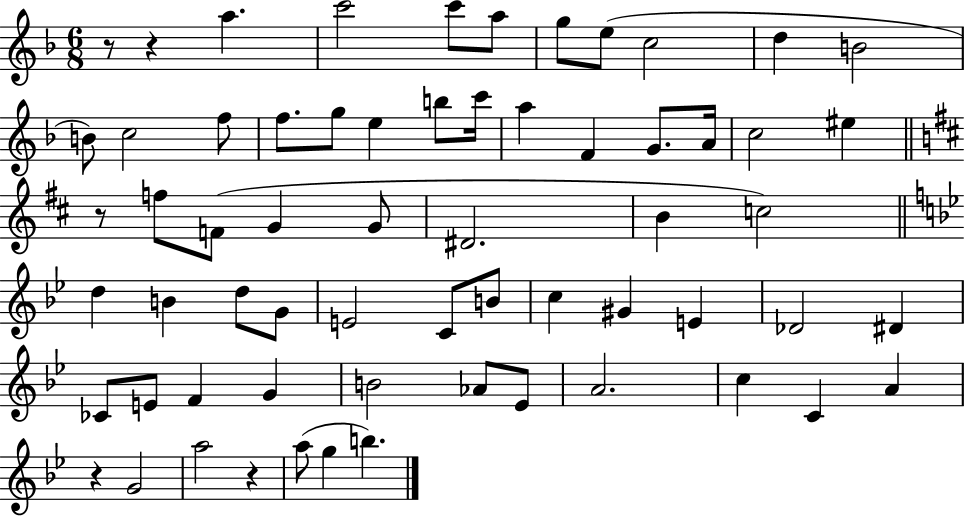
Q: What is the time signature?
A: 6/8